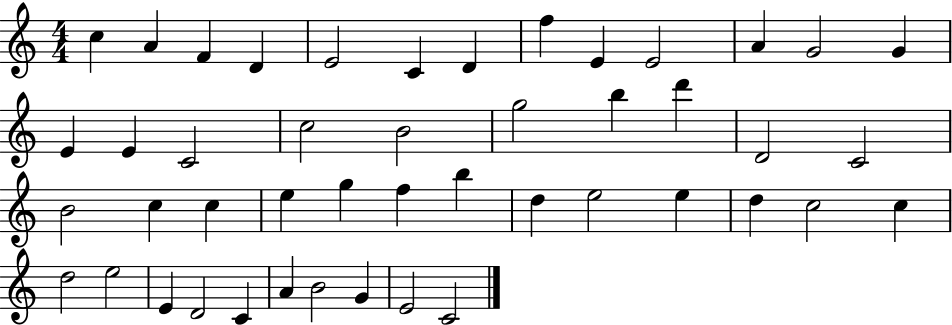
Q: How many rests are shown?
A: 0